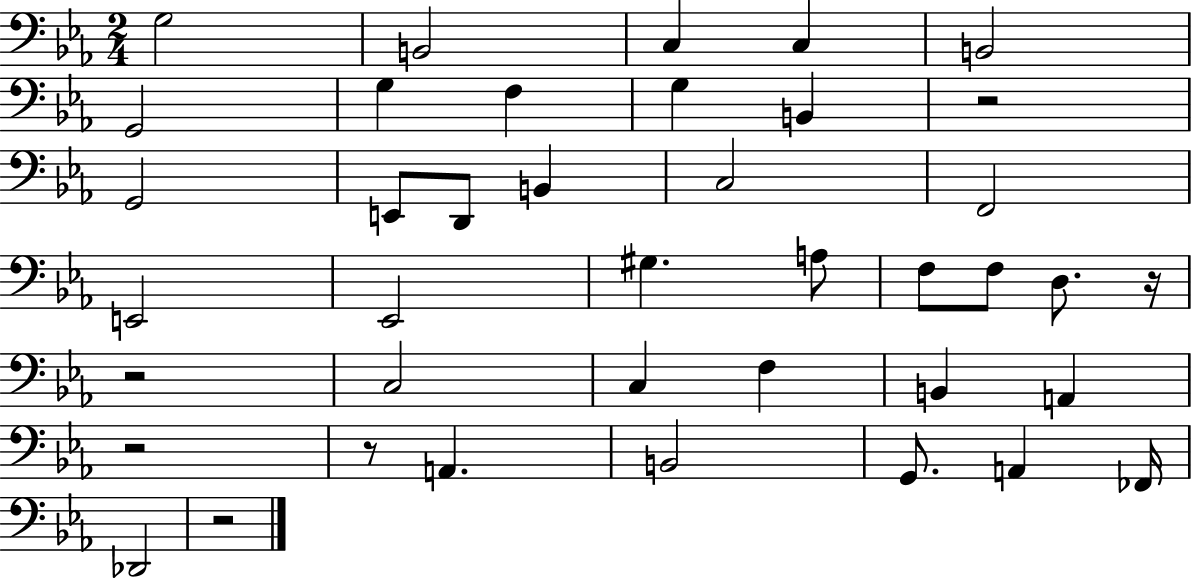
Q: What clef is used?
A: bass